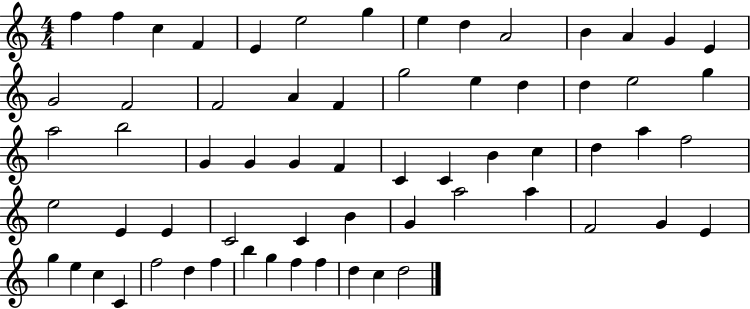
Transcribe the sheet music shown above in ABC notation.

X:1
T:
M:4/4
L:1/8
K:C
f2 f2 c2 F2 | E2 e4 g2 | e2 d2 A4 | B2 A2 G2 E2 |
G4 F4 | F4 A2 F2 | g4 e2 d2 | d2 e4 g2 |
a4 b4 | G2 G2 G2 F2 | C2 C2 B2 c2 | d2 a2 f4 |
e4 E2 E2 | C4 C2 B2 | G2 a4 a2 | F4 G2 E2 |
g2 e2 c2 C2 | f4 d2 f2 | b2 g2 f2 f2 | d2 c2 d4 |]